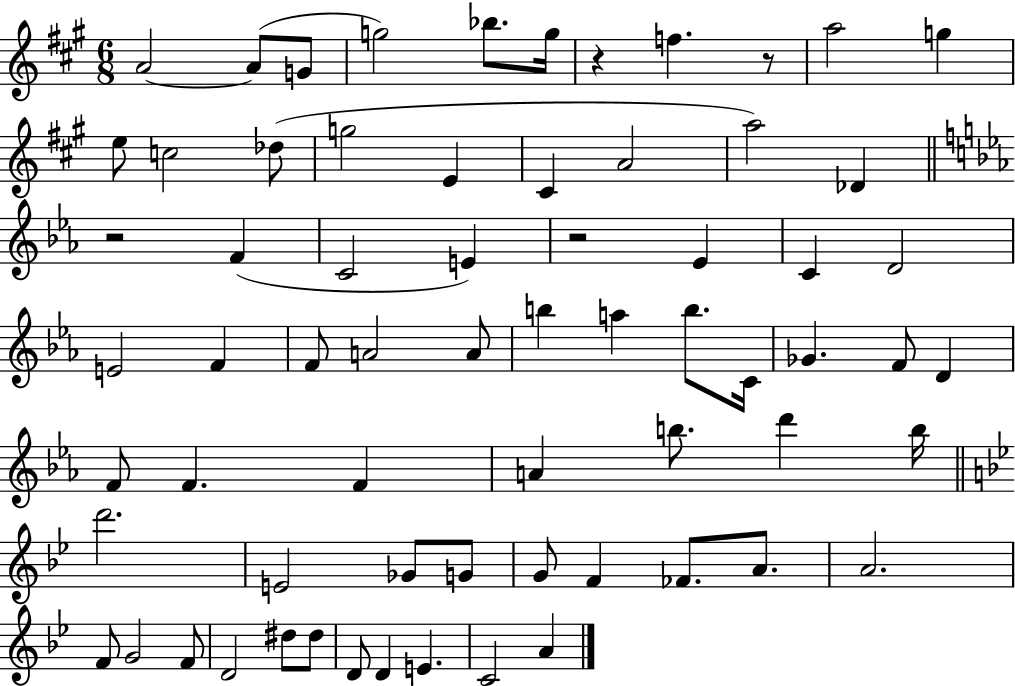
A4/h A4/e G4/e G5/h Bb5/e. G5/s R/q F5/q. R/e A5/h G5/q E5/e C5/h Db5/e G5/h E4/q C#4/q A4/h A5/h Db4/q R/h F4/q C4/h E4/q R/h Eb4/q C4/q D4/h E4/h F4/q F4/e A4/h A4/e B5/q A5/q B5/e. C4/s Gb4/q. F4/e D4/q F4/e F4/q. F4/q A4/q B5/e. D6/q B5/s D6/h. E4/h Gb4/e G4/e G4/e F4/q Fb4/e. A4/e. A4/h. F4/e G4/h F4/e D4/h D#5/e D#5/e D4/e D4/q E4/q. C4/h A4/q